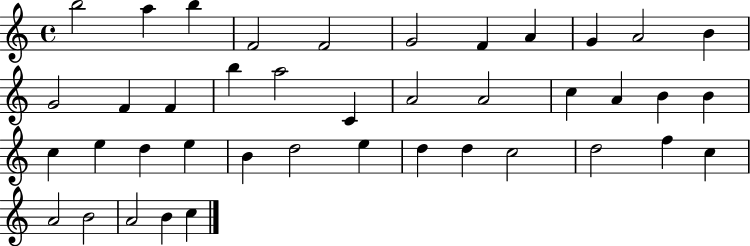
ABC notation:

X:1
T:
M:C
L:1/8
K:C
b4 a2 b2 | F4 F4 | G4 F2 A2 | G2 A4 B2 |
G4 F2 F2 | b2 a4 C2 | A4 A4 | c2 A2 B2 B2 |
c2 e2 d2 e2 | B2 d4 e2 | d2 d2 c4 | d4 f2 c2 |
A4 B4 | A4 B2 c2 |]